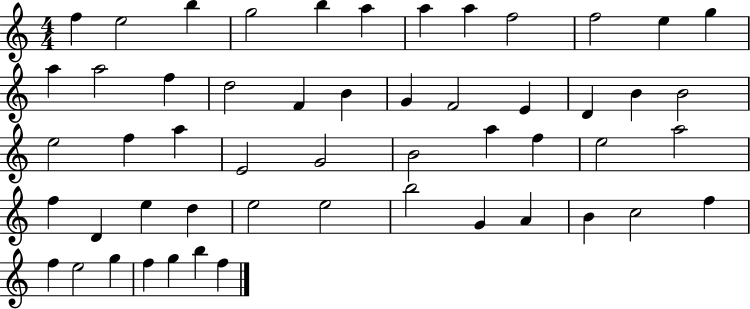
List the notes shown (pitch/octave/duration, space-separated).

F5/q E5/h B5/q G5/h B5/q A5/q A5/q A5/q F5/h F5/h E5/q G5/q A5/q A5/h F5/q D5/h F4/q B4/q G4/q F4/h E4/q D4/q B4/q B4/h E5/h F5/q A5/q E4/h G4/h B4/h A5/q F5/q E5/h A5/h F5/q D4/q E5/q D5/q E5/h E5/h B5/h G4/q A4/q B4/q C5/h F5/q F5/q E5/h G5/q F5/q G5/q B5/q F5/q